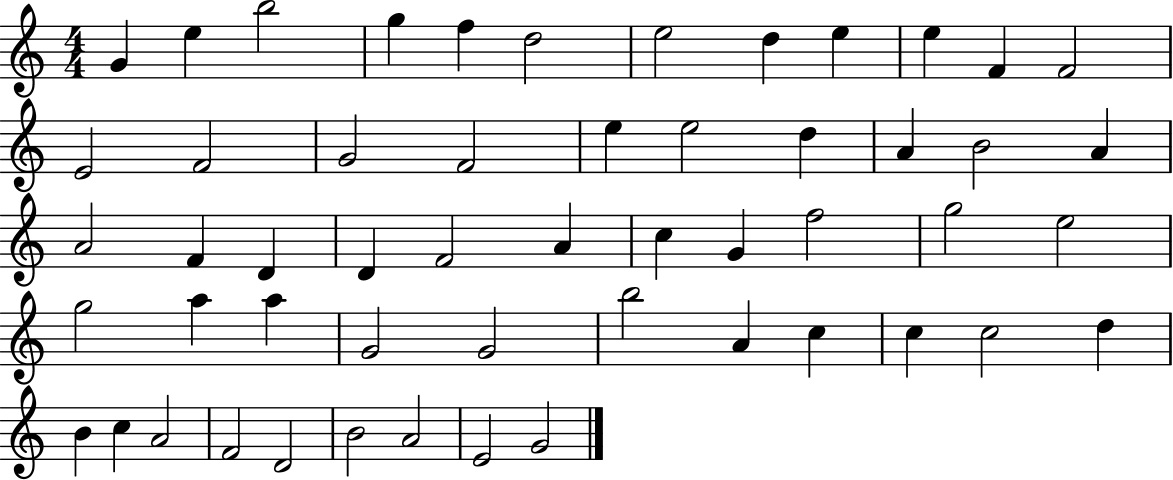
G4/q E5/q B5/h G5/q F5/q D5/h E5/h D5/q E5/q E5/q F4/q F4/h E4/h F4/h G4/h F4/h E5/q E5/h D5/q A4/q B4/h A4/q A4/h F4/q D4/q D4/q F4/h A4/q C5/q G4/q F5/h G5/h E5/h G5/h A5/q A5/q G4/h G4/h B5/h A4/q C5/q C5/q C5/h D5/q B4/q C5/q A4/h F4/h D4/h B4/h A4/h E4/h G4/h